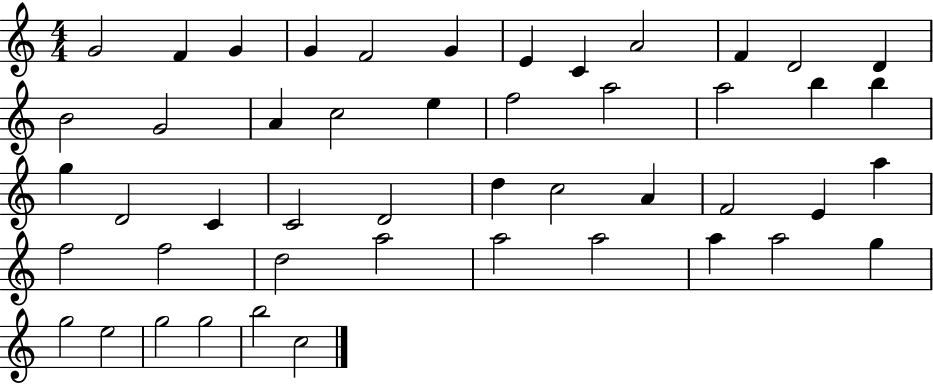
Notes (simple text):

G4/h F4/q G4/q G4/q F4/h G4/q E4/q C4/q A4/h F4/q D4/h D4/q B4/h G4/h A4/q C5/h E5/q F5/h A5/h A5/h B5/q B5/q G5/q D4/h C4/q C4/h D4/h D5/q C5/h A4/q F4/h E4/q A5/q F5/h F5/h D5/h A5/h A5/h A5/h A5/q A5/h G5/q G5/h E5/h G5/h G5/h B5/h C5/h